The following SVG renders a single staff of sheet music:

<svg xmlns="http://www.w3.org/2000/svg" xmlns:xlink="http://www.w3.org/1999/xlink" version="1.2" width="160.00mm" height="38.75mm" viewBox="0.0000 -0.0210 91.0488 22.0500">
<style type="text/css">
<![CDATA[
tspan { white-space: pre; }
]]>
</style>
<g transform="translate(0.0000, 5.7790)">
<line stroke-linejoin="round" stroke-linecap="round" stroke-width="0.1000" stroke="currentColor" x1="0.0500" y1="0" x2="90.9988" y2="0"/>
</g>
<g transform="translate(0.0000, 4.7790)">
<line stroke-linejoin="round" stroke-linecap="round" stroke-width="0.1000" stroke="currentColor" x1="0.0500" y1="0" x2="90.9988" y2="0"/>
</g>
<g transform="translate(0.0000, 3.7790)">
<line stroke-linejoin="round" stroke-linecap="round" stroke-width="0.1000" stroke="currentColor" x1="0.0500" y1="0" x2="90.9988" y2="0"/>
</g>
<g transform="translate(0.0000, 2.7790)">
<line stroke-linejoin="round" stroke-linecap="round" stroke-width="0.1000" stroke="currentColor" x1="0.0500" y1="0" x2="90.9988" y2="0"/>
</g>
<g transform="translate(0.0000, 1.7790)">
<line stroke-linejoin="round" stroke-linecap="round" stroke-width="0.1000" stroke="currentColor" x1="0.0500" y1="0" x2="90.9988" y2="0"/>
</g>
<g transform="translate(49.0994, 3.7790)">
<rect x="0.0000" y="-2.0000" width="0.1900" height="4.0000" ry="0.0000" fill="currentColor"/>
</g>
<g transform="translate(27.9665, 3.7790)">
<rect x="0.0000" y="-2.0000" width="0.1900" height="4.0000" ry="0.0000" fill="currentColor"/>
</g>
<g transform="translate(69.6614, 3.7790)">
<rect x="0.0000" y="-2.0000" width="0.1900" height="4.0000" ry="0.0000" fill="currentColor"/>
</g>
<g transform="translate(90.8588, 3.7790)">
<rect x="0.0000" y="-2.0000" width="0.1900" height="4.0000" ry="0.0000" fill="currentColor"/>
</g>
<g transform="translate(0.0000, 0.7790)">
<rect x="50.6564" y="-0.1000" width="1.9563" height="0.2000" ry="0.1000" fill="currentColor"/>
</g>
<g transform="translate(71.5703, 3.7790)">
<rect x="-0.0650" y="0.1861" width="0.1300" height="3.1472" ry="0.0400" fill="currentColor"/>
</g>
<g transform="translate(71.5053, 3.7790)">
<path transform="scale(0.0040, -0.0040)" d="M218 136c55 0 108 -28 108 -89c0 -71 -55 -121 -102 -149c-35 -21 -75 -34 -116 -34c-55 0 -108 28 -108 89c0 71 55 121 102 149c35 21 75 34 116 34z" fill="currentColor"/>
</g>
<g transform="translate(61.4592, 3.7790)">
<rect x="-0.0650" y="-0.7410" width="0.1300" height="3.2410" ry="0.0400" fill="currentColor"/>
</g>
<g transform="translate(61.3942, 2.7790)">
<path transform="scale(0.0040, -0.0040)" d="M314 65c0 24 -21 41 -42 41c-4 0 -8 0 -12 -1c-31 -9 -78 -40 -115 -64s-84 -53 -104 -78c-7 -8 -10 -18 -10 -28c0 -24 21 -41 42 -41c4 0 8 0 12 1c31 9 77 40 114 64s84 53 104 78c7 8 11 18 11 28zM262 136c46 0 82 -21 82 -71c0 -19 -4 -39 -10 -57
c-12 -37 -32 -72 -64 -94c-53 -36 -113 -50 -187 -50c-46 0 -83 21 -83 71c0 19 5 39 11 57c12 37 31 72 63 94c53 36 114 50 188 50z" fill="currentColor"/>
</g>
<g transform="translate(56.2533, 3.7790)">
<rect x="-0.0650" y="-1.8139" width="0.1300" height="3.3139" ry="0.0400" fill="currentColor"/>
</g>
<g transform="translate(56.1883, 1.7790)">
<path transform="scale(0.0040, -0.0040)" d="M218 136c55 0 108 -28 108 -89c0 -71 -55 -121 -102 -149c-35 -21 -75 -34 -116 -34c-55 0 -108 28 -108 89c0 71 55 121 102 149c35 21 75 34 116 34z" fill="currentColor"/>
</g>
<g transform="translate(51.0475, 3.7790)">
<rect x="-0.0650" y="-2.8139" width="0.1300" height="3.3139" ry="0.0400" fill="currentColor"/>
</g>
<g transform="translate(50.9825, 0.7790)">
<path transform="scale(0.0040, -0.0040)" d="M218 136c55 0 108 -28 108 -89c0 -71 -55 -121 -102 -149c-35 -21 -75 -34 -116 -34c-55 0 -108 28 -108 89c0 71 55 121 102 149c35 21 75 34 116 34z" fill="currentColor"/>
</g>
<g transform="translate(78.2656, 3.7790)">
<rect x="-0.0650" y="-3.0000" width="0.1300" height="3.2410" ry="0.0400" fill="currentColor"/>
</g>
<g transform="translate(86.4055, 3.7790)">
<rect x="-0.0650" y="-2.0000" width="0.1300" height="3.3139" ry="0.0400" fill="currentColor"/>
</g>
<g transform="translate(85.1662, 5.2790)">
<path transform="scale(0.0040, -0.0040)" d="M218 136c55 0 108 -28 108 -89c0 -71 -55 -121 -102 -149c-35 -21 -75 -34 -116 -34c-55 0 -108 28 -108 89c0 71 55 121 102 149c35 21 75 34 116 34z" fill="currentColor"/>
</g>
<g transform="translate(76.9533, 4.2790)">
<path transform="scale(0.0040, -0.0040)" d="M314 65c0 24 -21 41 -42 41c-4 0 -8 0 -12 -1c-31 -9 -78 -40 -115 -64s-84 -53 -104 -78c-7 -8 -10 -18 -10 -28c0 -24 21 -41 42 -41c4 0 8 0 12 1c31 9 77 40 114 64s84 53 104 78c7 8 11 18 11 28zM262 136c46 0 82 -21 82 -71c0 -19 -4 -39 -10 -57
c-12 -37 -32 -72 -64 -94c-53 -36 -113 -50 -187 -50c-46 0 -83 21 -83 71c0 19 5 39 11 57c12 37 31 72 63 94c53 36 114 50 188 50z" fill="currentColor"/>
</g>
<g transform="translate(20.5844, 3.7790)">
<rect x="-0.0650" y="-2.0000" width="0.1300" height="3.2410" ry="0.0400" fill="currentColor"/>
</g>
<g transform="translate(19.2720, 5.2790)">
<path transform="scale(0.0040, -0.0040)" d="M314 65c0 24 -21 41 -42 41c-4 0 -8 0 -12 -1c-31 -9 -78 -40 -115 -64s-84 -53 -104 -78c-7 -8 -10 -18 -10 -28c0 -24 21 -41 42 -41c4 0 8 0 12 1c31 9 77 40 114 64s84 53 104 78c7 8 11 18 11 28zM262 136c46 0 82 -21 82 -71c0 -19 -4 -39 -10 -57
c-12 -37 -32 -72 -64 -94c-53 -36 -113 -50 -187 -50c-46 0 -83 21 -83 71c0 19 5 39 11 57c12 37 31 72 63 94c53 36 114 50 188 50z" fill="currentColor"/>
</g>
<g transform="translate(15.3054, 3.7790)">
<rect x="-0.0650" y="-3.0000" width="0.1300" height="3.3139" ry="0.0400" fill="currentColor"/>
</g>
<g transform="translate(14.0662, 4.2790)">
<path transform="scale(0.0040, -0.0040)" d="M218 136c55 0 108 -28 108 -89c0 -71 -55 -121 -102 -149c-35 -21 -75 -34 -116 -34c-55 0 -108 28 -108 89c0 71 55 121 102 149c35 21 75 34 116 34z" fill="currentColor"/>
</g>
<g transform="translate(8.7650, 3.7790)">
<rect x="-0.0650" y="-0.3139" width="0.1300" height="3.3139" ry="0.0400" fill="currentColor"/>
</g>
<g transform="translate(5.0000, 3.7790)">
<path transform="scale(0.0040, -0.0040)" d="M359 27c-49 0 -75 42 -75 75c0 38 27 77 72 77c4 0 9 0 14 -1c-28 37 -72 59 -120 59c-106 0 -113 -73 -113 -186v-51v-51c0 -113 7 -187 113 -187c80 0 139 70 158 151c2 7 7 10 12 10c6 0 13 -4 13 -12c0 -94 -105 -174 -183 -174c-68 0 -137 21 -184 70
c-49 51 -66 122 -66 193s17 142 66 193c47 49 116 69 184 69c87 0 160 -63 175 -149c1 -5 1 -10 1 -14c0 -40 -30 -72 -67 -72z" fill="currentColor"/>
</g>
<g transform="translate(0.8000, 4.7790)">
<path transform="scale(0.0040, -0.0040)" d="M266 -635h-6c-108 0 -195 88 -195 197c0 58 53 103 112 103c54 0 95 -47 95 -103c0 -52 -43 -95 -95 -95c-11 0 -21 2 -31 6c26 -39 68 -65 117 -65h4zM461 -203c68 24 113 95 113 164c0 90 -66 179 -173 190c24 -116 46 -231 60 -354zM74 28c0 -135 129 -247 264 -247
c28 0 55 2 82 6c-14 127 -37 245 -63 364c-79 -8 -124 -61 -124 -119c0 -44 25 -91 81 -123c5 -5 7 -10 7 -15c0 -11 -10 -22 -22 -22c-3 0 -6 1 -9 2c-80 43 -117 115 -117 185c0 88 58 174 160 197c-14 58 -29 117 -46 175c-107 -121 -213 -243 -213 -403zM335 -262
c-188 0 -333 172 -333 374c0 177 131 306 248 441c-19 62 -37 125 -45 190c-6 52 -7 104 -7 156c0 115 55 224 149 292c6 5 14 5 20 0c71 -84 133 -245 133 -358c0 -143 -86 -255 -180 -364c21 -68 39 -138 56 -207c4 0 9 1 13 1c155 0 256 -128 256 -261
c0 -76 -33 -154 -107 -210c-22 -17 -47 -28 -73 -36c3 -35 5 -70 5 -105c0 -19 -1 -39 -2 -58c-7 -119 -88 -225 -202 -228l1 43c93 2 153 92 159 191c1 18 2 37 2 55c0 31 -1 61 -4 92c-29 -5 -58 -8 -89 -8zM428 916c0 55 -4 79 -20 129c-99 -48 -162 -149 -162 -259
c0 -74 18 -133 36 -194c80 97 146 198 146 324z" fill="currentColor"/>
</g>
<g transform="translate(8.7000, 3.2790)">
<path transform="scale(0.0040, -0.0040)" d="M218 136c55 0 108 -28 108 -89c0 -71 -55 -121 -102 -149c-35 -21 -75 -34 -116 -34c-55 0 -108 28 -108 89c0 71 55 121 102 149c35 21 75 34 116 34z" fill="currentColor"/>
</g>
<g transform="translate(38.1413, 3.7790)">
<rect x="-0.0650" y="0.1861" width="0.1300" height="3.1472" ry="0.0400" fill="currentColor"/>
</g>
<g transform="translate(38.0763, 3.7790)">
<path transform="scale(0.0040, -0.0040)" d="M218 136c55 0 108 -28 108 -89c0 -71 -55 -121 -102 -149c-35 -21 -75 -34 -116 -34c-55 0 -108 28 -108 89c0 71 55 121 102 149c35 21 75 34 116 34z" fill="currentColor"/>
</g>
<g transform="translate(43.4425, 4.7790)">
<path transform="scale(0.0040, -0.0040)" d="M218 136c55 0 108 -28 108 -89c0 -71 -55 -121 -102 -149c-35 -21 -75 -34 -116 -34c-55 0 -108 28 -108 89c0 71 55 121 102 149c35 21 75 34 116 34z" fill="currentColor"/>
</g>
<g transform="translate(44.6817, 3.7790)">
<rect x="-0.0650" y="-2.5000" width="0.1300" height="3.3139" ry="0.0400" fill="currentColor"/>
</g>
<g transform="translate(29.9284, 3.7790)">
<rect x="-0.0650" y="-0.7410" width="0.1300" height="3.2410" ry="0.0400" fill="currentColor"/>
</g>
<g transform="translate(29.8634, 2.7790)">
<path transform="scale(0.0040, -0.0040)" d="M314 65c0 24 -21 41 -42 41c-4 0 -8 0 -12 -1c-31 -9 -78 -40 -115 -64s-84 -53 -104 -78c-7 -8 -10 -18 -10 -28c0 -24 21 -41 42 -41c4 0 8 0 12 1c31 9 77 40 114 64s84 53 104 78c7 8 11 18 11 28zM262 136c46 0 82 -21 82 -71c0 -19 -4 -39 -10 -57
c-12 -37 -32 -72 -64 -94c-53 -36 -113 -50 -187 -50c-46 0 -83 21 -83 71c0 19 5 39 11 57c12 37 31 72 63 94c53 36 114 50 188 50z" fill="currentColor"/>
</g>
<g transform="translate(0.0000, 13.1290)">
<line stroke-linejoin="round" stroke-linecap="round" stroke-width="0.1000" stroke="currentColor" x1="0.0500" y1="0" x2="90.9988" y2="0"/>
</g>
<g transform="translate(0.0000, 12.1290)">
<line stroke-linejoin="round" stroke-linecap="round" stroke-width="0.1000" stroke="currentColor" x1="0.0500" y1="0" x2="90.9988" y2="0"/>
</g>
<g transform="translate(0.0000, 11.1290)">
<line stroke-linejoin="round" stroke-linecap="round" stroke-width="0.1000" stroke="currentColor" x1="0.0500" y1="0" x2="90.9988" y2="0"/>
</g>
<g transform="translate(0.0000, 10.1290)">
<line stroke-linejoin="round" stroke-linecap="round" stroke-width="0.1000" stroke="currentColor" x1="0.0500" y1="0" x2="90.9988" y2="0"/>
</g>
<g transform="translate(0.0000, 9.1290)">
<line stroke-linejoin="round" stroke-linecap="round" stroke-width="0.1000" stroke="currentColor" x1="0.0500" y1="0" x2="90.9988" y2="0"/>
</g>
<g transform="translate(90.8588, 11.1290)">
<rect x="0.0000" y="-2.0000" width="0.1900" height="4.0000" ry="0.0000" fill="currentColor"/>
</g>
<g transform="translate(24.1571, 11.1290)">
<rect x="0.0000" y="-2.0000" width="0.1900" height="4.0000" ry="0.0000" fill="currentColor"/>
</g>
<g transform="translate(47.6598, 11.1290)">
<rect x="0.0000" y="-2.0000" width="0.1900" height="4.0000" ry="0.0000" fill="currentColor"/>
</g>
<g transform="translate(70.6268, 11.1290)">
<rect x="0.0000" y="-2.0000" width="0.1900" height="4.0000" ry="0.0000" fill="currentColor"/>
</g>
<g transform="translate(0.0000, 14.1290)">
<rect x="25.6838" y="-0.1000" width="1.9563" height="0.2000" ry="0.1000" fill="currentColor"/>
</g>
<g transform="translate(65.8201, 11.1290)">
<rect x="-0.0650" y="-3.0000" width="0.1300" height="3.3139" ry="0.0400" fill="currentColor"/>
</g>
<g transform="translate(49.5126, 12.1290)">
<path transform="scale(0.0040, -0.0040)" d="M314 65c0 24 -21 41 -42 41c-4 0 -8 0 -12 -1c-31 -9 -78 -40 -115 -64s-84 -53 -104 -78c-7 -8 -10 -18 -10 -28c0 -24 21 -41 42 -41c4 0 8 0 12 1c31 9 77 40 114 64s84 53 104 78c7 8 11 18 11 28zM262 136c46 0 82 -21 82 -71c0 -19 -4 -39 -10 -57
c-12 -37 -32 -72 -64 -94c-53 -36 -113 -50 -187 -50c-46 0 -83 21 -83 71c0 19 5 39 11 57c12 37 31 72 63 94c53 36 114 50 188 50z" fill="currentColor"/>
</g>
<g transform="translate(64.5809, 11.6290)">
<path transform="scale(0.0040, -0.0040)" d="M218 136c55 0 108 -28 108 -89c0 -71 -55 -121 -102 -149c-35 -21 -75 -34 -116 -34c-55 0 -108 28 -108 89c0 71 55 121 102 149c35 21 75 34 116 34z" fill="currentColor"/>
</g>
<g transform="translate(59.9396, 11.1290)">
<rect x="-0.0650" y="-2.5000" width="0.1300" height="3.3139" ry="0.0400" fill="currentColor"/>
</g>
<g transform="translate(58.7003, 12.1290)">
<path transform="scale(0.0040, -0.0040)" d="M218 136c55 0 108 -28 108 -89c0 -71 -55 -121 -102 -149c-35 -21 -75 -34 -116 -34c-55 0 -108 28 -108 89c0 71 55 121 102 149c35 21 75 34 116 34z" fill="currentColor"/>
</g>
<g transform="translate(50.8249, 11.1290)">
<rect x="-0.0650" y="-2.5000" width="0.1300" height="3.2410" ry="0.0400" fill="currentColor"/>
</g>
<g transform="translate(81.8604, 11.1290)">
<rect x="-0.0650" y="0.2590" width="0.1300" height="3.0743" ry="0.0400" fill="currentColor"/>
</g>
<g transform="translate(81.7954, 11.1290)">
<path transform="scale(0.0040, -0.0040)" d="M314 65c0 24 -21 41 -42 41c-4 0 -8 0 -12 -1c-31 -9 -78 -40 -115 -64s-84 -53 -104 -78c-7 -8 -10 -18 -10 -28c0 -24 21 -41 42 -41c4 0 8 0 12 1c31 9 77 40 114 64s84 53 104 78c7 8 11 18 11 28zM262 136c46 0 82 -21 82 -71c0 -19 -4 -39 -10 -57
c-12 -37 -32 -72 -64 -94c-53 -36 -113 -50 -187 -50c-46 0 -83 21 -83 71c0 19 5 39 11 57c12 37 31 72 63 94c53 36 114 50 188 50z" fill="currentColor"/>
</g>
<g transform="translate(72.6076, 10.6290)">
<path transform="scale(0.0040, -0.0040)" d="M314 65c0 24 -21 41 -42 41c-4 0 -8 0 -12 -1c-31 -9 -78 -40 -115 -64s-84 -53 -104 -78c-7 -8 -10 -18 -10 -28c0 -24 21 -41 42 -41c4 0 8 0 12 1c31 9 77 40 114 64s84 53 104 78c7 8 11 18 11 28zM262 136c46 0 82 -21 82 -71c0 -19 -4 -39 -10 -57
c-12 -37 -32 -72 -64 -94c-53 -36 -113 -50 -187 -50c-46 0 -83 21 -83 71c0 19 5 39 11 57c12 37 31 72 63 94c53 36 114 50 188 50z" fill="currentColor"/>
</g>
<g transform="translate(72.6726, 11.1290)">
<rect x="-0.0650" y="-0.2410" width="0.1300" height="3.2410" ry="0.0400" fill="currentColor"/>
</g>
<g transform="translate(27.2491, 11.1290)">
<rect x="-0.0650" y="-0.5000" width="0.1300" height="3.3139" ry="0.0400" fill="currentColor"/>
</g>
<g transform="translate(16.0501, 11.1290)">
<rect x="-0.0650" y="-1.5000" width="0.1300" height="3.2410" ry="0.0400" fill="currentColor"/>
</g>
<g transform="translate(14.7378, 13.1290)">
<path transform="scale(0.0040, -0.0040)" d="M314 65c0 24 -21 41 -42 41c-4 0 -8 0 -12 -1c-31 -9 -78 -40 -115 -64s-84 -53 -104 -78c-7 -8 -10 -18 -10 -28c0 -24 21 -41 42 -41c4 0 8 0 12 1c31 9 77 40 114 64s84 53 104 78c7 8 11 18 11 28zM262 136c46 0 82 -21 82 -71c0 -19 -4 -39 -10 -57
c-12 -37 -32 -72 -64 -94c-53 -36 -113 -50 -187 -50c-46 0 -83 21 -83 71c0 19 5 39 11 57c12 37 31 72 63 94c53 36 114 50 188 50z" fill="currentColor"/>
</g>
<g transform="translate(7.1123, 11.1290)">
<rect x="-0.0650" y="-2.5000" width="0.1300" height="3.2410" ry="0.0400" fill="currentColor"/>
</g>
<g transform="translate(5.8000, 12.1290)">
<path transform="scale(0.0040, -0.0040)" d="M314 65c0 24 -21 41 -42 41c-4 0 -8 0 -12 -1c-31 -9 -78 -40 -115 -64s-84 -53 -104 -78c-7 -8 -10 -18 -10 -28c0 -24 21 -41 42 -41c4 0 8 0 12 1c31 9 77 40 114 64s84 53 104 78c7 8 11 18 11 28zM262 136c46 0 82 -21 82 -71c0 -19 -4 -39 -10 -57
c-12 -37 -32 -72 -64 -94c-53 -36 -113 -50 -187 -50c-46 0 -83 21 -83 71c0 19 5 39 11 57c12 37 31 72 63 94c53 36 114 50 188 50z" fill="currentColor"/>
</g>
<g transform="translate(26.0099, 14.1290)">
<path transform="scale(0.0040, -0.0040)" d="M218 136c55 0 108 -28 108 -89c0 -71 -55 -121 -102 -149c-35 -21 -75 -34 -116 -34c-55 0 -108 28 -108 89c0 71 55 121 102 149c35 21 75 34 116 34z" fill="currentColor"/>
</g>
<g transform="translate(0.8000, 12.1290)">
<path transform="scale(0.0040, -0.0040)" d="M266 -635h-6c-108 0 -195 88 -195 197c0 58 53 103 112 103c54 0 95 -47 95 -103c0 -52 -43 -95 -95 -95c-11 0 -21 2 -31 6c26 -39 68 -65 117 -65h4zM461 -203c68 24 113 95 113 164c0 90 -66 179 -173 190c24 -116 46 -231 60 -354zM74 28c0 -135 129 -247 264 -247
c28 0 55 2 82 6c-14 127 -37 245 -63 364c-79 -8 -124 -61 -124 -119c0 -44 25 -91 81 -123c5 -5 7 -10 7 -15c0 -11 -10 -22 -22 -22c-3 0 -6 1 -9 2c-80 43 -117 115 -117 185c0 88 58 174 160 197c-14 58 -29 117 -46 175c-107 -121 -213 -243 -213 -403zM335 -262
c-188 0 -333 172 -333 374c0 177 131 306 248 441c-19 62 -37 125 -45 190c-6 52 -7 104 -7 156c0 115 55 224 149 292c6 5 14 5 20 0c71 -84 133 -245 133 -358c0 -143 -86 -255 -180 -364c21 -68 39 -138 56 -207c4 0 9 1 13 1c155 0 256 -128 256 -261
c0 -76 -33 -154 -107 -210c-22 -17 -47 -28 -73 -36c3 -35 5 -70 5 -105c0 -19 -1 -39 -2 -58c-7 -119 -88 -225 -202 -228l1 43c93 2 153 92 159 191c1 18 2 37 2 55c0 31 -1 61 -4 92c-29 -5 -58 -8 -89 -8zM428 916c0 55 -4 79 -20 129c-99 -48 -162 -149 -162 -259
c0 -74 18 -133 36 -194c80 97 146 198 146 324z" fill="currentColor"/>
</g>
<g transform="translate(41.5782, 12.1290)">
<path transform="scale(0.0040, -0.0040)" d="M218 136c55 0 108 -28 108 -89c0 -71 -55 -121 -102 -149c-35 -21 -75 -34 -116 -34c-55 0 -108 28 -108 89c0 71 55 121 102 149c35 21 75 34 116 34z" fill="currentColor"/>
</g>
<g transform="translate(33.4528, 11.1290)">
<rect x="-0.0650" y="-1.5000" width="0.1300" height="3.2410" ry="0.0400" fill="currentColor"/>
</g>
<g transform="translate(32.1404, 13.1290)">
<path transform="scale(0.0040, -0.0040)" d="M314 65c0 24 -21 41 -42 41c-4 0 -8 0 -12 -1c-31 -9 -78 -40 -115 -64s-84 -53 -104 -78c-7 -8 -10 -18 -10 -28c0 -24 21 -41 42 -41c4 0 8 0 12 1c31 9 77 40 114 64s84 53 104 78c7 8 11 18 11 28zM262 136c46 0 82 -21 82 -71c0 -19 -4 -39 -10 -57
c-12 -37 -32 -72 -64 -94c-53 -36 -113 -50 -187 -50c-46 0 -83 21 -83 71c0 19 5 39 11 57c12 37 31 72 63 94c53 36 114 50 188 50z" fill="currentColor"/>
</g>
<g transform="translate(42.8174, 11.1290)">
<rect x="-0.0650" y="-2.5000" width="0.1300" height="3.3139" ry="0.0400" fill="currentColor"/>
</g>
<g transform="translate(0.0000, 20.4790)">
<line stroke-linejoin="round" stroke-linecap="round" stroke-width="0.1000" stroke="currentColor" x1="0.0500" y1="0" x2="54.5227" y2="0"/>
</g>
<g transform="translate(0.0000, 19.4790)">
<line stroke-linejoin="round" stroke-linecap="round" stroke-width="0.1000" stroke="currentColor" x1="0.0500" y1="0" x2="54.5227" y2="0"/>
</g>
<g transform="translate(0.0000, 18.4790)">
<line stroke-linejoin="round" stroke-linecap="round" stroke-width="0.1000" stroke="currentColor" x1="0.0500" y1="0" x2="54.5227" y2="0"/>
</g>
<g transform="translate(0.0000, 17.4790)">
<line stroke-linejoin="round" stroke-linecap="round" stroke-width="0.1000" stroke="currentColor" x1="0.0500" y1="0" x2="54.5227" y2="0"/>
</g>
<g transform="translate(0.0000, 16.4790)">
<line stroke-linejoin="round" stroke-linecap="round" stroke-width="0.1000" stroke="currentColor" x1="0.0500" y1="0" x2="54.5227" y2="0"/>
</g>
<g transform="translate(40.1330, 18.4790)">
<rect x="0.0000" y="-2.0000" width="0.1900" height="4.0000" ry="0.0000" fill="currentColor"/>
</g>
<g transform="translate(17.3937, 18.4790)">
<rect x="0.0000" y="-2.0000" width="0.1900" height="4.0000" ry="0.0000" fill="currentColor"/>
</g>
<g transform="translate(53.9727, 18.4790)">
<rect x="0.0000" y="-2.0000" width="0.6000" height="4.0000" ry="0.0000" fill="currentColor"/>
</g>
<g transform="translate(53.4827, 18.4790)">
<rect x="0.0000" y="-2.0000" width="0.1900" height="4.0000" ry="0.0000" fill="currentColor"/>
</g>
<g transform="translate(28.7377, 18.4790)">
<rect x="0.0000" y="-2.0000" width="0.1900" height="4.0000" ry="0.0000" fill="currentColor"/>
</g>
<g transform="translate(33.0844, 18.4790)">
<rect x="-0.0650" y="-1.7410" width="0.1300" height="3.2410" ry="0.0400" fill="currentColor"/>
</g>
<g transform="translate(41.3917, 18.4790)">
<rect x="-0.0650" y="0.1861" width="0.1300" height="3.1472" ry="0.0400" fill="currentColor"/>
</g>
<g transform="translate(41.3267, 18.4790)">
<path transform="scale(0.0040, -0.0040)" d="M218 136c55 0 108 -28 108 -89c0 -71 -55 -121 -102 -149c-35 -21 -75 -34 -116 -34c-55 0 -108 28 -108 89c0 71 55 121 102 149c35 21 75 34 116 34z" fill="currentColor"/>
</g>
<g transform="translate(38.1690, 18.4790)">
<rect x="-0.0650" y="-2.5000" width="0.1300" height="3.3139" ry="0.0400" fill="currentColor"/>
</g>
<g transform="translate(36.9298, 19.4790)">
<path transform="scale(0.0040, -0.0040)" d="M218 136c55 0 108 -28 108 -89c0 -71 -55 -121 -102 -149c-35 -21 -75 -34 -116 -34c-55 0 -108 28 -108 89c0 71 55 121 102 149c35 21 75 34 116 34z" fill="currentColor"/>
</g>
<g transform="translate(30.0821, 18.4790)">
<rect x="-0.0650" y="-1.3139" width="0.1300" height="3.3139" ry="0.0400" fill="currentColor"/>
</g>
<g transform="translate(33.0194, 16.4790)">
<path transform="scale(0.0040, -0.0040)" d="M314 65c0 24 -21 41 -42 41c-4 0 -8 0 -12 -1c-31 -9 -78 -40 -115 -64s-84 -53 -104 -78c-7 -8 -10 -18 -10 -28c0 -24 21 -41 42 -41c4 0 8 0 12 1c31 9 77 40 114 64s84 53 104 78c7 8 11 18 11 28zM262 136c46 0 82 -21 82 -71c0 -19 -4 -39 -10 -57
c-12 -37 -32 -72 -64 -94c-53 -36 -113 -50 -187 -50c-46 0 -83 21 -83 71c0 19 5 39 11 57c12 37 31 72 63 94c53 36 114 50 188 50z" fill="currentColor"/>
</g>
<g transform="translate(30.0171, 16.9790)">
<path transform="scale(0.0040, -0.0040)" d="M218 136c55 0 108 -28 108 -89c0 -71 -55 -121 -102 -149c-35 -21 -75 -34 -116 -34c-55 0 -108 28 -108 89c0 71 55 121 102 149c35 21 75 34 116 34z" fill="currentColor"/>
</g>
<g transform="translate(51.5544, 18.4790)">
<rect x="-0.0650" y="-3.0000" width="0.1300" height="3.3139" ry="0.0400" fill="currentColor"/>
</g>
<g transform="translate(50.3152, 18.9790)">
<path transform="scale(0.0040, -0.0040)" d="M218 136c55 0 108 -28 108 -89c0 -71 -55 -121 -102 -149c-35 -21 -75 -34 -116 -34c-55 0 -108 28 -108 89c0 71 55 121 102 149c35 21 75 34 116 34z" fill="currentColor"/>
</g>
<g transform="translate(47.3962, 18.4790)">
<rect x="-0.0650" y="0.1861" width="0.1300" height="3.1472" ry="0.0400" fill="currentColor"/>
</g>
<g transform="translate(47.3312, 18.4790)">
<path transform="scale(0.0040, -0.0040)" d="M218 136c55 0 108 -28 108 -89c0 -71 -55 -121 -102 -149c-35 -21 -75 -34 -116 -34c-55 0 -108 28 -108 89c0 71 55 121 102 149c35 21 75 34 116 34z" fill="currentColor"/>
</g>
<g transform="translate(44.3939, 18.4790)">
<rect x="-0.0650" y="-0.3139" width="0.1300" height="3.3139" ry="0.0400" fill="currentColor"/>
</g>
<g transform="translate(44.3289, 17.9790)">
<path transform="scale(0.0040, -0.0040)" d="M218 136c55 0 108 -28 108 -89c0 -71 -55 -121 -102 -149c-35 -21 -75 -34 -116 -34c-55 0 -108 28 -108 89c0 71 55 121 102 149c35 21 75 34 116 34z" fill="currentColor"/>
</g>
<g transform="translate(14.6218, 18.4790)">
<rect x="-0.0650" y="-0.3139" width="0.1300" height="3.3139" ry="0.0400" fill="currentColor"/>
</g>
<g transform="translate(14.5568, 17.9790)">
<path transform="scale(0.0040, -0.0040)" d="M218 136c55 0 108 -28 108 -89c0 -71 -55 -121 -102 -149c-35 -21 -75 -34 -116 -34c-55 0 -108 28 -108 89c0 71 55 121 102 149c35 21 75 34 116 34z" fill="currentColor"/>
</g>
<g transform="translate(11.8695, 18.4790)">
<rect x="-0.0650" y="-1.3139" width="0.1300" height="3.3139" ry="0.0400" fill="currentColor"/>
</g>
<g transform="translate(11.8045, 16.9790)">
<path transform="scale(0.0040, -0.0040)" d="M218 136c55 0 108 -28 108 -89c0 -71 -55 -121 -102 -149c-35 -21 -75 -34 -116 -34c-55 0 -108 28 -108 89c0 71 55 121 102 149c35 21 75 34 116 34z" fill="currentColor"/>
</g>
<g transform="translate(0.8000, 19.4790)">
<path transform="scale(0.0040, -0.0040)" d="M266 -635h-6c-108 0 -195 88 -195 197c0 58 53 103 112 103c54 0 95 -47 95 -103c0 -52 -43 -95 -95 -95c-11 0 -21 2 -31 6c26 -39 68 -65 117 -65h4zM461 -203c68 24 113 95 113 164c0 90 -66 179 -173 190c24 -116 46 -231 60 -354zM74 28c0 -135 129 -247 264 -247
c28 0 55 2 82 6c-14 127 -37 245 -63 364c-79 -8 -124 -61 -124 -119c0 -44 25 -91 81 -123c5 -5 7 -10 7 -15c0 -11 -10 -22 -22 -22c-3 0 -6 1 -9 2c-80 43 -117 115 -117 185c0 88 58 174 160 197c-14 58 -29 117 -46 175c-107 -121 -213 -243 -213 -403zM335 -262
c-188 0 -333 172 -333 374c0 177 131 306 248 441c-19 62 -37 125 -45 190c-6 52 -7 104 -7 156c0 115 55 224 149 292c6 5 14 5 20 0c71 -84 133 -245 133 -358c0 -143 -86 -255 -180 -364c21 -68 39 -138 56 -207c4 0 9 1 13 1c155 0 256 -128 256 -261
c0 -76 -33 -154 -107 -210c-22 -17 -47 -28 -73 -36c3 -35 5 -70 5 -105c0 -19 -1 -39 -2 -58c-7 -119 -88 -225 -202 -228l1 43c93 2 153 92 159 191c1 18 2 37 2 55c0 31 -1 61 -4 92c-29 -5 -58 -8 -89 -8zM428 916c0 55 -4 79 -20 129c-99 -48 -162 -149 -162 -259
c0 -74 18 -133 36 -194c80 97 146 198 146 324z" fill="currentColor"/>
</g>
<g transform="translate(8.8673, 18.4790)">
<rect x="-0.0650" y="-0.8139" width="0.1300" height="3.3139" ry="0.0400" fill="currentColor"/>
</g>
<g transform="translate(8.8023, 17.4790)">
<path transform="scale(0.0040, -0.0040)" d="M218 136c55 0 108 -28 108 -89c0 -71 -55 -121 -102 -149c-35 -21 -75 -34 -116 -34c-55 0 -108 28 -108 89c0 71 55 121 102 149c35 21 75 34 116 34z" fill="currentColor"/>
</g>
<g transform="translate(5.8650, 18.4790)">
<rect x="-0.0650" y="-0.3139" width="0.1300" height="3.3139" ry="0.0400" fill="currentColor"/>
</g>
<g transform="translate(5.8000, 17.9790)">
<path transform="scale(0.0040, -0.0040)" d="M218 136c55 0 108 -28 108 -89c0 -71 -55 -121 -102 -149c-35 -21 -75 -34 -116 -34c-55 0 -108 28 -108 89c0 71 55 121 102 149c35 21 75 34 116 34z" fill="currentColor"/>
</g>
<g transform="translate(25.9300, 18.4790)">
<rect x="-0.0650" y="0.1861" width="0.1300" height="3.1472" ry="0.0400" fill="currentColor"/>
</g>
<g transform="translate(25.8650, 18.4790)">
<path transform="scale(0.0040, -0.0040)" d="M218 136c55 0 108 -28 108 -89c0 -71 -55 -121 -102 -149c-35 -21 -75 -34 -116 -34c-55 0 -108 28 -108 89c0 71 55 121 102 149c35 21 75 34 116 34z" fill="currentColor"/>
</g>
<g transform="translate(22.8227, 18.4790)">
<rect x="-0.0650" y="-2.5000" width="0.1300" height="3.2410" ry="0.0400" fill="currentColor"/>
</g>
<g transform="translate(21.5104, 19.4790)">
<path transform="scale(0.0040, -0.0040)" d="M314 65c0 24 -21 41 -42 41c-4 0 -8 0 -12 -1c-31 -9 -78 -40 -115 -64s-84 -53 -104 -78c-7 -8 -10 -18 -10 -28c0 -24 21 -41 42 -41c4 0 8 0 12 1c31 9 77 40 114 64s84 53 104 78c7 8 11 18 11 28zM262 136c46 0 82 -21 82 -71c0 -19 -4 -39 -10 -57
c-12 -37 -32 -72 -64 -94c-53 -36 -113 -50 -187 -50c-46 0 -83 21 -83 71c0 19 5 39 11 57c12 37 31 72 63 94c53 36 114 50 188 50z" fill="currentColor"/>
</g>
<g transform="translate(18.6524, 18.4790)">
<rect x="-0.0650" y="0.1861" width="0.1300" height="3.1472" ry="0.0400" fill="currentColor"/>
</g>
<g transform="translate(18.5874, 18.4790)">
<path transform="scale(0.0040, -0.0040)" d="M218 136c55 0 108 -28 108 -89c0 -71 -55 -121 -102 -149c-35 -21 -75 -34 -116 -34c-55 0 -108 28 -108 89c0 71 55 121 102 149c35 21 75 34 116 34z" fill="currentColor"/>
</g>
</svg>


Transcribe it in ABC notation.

X:1
T:
M:C
L:1/8
K:C
c2 A2 F4 | d4 B2 G2 | a2 f2 d4 | B2 A4 F2 |
G4 E4 | C2 E4 G2 | G4 G2 A2 | c4 B4 |
c2 d2 e2 c2 | B2 G4 B2 | e2 f4 G2 | B2 c2 B2 A2 |]